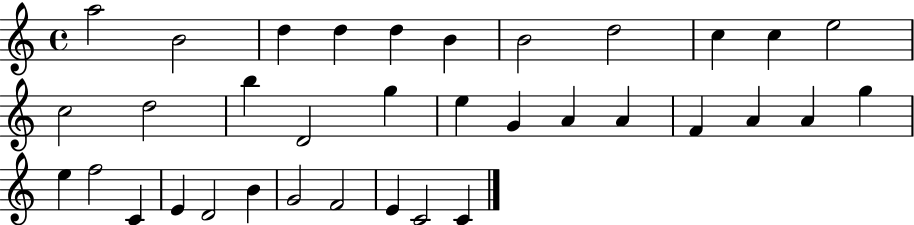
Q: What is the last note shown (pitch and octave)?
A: C4